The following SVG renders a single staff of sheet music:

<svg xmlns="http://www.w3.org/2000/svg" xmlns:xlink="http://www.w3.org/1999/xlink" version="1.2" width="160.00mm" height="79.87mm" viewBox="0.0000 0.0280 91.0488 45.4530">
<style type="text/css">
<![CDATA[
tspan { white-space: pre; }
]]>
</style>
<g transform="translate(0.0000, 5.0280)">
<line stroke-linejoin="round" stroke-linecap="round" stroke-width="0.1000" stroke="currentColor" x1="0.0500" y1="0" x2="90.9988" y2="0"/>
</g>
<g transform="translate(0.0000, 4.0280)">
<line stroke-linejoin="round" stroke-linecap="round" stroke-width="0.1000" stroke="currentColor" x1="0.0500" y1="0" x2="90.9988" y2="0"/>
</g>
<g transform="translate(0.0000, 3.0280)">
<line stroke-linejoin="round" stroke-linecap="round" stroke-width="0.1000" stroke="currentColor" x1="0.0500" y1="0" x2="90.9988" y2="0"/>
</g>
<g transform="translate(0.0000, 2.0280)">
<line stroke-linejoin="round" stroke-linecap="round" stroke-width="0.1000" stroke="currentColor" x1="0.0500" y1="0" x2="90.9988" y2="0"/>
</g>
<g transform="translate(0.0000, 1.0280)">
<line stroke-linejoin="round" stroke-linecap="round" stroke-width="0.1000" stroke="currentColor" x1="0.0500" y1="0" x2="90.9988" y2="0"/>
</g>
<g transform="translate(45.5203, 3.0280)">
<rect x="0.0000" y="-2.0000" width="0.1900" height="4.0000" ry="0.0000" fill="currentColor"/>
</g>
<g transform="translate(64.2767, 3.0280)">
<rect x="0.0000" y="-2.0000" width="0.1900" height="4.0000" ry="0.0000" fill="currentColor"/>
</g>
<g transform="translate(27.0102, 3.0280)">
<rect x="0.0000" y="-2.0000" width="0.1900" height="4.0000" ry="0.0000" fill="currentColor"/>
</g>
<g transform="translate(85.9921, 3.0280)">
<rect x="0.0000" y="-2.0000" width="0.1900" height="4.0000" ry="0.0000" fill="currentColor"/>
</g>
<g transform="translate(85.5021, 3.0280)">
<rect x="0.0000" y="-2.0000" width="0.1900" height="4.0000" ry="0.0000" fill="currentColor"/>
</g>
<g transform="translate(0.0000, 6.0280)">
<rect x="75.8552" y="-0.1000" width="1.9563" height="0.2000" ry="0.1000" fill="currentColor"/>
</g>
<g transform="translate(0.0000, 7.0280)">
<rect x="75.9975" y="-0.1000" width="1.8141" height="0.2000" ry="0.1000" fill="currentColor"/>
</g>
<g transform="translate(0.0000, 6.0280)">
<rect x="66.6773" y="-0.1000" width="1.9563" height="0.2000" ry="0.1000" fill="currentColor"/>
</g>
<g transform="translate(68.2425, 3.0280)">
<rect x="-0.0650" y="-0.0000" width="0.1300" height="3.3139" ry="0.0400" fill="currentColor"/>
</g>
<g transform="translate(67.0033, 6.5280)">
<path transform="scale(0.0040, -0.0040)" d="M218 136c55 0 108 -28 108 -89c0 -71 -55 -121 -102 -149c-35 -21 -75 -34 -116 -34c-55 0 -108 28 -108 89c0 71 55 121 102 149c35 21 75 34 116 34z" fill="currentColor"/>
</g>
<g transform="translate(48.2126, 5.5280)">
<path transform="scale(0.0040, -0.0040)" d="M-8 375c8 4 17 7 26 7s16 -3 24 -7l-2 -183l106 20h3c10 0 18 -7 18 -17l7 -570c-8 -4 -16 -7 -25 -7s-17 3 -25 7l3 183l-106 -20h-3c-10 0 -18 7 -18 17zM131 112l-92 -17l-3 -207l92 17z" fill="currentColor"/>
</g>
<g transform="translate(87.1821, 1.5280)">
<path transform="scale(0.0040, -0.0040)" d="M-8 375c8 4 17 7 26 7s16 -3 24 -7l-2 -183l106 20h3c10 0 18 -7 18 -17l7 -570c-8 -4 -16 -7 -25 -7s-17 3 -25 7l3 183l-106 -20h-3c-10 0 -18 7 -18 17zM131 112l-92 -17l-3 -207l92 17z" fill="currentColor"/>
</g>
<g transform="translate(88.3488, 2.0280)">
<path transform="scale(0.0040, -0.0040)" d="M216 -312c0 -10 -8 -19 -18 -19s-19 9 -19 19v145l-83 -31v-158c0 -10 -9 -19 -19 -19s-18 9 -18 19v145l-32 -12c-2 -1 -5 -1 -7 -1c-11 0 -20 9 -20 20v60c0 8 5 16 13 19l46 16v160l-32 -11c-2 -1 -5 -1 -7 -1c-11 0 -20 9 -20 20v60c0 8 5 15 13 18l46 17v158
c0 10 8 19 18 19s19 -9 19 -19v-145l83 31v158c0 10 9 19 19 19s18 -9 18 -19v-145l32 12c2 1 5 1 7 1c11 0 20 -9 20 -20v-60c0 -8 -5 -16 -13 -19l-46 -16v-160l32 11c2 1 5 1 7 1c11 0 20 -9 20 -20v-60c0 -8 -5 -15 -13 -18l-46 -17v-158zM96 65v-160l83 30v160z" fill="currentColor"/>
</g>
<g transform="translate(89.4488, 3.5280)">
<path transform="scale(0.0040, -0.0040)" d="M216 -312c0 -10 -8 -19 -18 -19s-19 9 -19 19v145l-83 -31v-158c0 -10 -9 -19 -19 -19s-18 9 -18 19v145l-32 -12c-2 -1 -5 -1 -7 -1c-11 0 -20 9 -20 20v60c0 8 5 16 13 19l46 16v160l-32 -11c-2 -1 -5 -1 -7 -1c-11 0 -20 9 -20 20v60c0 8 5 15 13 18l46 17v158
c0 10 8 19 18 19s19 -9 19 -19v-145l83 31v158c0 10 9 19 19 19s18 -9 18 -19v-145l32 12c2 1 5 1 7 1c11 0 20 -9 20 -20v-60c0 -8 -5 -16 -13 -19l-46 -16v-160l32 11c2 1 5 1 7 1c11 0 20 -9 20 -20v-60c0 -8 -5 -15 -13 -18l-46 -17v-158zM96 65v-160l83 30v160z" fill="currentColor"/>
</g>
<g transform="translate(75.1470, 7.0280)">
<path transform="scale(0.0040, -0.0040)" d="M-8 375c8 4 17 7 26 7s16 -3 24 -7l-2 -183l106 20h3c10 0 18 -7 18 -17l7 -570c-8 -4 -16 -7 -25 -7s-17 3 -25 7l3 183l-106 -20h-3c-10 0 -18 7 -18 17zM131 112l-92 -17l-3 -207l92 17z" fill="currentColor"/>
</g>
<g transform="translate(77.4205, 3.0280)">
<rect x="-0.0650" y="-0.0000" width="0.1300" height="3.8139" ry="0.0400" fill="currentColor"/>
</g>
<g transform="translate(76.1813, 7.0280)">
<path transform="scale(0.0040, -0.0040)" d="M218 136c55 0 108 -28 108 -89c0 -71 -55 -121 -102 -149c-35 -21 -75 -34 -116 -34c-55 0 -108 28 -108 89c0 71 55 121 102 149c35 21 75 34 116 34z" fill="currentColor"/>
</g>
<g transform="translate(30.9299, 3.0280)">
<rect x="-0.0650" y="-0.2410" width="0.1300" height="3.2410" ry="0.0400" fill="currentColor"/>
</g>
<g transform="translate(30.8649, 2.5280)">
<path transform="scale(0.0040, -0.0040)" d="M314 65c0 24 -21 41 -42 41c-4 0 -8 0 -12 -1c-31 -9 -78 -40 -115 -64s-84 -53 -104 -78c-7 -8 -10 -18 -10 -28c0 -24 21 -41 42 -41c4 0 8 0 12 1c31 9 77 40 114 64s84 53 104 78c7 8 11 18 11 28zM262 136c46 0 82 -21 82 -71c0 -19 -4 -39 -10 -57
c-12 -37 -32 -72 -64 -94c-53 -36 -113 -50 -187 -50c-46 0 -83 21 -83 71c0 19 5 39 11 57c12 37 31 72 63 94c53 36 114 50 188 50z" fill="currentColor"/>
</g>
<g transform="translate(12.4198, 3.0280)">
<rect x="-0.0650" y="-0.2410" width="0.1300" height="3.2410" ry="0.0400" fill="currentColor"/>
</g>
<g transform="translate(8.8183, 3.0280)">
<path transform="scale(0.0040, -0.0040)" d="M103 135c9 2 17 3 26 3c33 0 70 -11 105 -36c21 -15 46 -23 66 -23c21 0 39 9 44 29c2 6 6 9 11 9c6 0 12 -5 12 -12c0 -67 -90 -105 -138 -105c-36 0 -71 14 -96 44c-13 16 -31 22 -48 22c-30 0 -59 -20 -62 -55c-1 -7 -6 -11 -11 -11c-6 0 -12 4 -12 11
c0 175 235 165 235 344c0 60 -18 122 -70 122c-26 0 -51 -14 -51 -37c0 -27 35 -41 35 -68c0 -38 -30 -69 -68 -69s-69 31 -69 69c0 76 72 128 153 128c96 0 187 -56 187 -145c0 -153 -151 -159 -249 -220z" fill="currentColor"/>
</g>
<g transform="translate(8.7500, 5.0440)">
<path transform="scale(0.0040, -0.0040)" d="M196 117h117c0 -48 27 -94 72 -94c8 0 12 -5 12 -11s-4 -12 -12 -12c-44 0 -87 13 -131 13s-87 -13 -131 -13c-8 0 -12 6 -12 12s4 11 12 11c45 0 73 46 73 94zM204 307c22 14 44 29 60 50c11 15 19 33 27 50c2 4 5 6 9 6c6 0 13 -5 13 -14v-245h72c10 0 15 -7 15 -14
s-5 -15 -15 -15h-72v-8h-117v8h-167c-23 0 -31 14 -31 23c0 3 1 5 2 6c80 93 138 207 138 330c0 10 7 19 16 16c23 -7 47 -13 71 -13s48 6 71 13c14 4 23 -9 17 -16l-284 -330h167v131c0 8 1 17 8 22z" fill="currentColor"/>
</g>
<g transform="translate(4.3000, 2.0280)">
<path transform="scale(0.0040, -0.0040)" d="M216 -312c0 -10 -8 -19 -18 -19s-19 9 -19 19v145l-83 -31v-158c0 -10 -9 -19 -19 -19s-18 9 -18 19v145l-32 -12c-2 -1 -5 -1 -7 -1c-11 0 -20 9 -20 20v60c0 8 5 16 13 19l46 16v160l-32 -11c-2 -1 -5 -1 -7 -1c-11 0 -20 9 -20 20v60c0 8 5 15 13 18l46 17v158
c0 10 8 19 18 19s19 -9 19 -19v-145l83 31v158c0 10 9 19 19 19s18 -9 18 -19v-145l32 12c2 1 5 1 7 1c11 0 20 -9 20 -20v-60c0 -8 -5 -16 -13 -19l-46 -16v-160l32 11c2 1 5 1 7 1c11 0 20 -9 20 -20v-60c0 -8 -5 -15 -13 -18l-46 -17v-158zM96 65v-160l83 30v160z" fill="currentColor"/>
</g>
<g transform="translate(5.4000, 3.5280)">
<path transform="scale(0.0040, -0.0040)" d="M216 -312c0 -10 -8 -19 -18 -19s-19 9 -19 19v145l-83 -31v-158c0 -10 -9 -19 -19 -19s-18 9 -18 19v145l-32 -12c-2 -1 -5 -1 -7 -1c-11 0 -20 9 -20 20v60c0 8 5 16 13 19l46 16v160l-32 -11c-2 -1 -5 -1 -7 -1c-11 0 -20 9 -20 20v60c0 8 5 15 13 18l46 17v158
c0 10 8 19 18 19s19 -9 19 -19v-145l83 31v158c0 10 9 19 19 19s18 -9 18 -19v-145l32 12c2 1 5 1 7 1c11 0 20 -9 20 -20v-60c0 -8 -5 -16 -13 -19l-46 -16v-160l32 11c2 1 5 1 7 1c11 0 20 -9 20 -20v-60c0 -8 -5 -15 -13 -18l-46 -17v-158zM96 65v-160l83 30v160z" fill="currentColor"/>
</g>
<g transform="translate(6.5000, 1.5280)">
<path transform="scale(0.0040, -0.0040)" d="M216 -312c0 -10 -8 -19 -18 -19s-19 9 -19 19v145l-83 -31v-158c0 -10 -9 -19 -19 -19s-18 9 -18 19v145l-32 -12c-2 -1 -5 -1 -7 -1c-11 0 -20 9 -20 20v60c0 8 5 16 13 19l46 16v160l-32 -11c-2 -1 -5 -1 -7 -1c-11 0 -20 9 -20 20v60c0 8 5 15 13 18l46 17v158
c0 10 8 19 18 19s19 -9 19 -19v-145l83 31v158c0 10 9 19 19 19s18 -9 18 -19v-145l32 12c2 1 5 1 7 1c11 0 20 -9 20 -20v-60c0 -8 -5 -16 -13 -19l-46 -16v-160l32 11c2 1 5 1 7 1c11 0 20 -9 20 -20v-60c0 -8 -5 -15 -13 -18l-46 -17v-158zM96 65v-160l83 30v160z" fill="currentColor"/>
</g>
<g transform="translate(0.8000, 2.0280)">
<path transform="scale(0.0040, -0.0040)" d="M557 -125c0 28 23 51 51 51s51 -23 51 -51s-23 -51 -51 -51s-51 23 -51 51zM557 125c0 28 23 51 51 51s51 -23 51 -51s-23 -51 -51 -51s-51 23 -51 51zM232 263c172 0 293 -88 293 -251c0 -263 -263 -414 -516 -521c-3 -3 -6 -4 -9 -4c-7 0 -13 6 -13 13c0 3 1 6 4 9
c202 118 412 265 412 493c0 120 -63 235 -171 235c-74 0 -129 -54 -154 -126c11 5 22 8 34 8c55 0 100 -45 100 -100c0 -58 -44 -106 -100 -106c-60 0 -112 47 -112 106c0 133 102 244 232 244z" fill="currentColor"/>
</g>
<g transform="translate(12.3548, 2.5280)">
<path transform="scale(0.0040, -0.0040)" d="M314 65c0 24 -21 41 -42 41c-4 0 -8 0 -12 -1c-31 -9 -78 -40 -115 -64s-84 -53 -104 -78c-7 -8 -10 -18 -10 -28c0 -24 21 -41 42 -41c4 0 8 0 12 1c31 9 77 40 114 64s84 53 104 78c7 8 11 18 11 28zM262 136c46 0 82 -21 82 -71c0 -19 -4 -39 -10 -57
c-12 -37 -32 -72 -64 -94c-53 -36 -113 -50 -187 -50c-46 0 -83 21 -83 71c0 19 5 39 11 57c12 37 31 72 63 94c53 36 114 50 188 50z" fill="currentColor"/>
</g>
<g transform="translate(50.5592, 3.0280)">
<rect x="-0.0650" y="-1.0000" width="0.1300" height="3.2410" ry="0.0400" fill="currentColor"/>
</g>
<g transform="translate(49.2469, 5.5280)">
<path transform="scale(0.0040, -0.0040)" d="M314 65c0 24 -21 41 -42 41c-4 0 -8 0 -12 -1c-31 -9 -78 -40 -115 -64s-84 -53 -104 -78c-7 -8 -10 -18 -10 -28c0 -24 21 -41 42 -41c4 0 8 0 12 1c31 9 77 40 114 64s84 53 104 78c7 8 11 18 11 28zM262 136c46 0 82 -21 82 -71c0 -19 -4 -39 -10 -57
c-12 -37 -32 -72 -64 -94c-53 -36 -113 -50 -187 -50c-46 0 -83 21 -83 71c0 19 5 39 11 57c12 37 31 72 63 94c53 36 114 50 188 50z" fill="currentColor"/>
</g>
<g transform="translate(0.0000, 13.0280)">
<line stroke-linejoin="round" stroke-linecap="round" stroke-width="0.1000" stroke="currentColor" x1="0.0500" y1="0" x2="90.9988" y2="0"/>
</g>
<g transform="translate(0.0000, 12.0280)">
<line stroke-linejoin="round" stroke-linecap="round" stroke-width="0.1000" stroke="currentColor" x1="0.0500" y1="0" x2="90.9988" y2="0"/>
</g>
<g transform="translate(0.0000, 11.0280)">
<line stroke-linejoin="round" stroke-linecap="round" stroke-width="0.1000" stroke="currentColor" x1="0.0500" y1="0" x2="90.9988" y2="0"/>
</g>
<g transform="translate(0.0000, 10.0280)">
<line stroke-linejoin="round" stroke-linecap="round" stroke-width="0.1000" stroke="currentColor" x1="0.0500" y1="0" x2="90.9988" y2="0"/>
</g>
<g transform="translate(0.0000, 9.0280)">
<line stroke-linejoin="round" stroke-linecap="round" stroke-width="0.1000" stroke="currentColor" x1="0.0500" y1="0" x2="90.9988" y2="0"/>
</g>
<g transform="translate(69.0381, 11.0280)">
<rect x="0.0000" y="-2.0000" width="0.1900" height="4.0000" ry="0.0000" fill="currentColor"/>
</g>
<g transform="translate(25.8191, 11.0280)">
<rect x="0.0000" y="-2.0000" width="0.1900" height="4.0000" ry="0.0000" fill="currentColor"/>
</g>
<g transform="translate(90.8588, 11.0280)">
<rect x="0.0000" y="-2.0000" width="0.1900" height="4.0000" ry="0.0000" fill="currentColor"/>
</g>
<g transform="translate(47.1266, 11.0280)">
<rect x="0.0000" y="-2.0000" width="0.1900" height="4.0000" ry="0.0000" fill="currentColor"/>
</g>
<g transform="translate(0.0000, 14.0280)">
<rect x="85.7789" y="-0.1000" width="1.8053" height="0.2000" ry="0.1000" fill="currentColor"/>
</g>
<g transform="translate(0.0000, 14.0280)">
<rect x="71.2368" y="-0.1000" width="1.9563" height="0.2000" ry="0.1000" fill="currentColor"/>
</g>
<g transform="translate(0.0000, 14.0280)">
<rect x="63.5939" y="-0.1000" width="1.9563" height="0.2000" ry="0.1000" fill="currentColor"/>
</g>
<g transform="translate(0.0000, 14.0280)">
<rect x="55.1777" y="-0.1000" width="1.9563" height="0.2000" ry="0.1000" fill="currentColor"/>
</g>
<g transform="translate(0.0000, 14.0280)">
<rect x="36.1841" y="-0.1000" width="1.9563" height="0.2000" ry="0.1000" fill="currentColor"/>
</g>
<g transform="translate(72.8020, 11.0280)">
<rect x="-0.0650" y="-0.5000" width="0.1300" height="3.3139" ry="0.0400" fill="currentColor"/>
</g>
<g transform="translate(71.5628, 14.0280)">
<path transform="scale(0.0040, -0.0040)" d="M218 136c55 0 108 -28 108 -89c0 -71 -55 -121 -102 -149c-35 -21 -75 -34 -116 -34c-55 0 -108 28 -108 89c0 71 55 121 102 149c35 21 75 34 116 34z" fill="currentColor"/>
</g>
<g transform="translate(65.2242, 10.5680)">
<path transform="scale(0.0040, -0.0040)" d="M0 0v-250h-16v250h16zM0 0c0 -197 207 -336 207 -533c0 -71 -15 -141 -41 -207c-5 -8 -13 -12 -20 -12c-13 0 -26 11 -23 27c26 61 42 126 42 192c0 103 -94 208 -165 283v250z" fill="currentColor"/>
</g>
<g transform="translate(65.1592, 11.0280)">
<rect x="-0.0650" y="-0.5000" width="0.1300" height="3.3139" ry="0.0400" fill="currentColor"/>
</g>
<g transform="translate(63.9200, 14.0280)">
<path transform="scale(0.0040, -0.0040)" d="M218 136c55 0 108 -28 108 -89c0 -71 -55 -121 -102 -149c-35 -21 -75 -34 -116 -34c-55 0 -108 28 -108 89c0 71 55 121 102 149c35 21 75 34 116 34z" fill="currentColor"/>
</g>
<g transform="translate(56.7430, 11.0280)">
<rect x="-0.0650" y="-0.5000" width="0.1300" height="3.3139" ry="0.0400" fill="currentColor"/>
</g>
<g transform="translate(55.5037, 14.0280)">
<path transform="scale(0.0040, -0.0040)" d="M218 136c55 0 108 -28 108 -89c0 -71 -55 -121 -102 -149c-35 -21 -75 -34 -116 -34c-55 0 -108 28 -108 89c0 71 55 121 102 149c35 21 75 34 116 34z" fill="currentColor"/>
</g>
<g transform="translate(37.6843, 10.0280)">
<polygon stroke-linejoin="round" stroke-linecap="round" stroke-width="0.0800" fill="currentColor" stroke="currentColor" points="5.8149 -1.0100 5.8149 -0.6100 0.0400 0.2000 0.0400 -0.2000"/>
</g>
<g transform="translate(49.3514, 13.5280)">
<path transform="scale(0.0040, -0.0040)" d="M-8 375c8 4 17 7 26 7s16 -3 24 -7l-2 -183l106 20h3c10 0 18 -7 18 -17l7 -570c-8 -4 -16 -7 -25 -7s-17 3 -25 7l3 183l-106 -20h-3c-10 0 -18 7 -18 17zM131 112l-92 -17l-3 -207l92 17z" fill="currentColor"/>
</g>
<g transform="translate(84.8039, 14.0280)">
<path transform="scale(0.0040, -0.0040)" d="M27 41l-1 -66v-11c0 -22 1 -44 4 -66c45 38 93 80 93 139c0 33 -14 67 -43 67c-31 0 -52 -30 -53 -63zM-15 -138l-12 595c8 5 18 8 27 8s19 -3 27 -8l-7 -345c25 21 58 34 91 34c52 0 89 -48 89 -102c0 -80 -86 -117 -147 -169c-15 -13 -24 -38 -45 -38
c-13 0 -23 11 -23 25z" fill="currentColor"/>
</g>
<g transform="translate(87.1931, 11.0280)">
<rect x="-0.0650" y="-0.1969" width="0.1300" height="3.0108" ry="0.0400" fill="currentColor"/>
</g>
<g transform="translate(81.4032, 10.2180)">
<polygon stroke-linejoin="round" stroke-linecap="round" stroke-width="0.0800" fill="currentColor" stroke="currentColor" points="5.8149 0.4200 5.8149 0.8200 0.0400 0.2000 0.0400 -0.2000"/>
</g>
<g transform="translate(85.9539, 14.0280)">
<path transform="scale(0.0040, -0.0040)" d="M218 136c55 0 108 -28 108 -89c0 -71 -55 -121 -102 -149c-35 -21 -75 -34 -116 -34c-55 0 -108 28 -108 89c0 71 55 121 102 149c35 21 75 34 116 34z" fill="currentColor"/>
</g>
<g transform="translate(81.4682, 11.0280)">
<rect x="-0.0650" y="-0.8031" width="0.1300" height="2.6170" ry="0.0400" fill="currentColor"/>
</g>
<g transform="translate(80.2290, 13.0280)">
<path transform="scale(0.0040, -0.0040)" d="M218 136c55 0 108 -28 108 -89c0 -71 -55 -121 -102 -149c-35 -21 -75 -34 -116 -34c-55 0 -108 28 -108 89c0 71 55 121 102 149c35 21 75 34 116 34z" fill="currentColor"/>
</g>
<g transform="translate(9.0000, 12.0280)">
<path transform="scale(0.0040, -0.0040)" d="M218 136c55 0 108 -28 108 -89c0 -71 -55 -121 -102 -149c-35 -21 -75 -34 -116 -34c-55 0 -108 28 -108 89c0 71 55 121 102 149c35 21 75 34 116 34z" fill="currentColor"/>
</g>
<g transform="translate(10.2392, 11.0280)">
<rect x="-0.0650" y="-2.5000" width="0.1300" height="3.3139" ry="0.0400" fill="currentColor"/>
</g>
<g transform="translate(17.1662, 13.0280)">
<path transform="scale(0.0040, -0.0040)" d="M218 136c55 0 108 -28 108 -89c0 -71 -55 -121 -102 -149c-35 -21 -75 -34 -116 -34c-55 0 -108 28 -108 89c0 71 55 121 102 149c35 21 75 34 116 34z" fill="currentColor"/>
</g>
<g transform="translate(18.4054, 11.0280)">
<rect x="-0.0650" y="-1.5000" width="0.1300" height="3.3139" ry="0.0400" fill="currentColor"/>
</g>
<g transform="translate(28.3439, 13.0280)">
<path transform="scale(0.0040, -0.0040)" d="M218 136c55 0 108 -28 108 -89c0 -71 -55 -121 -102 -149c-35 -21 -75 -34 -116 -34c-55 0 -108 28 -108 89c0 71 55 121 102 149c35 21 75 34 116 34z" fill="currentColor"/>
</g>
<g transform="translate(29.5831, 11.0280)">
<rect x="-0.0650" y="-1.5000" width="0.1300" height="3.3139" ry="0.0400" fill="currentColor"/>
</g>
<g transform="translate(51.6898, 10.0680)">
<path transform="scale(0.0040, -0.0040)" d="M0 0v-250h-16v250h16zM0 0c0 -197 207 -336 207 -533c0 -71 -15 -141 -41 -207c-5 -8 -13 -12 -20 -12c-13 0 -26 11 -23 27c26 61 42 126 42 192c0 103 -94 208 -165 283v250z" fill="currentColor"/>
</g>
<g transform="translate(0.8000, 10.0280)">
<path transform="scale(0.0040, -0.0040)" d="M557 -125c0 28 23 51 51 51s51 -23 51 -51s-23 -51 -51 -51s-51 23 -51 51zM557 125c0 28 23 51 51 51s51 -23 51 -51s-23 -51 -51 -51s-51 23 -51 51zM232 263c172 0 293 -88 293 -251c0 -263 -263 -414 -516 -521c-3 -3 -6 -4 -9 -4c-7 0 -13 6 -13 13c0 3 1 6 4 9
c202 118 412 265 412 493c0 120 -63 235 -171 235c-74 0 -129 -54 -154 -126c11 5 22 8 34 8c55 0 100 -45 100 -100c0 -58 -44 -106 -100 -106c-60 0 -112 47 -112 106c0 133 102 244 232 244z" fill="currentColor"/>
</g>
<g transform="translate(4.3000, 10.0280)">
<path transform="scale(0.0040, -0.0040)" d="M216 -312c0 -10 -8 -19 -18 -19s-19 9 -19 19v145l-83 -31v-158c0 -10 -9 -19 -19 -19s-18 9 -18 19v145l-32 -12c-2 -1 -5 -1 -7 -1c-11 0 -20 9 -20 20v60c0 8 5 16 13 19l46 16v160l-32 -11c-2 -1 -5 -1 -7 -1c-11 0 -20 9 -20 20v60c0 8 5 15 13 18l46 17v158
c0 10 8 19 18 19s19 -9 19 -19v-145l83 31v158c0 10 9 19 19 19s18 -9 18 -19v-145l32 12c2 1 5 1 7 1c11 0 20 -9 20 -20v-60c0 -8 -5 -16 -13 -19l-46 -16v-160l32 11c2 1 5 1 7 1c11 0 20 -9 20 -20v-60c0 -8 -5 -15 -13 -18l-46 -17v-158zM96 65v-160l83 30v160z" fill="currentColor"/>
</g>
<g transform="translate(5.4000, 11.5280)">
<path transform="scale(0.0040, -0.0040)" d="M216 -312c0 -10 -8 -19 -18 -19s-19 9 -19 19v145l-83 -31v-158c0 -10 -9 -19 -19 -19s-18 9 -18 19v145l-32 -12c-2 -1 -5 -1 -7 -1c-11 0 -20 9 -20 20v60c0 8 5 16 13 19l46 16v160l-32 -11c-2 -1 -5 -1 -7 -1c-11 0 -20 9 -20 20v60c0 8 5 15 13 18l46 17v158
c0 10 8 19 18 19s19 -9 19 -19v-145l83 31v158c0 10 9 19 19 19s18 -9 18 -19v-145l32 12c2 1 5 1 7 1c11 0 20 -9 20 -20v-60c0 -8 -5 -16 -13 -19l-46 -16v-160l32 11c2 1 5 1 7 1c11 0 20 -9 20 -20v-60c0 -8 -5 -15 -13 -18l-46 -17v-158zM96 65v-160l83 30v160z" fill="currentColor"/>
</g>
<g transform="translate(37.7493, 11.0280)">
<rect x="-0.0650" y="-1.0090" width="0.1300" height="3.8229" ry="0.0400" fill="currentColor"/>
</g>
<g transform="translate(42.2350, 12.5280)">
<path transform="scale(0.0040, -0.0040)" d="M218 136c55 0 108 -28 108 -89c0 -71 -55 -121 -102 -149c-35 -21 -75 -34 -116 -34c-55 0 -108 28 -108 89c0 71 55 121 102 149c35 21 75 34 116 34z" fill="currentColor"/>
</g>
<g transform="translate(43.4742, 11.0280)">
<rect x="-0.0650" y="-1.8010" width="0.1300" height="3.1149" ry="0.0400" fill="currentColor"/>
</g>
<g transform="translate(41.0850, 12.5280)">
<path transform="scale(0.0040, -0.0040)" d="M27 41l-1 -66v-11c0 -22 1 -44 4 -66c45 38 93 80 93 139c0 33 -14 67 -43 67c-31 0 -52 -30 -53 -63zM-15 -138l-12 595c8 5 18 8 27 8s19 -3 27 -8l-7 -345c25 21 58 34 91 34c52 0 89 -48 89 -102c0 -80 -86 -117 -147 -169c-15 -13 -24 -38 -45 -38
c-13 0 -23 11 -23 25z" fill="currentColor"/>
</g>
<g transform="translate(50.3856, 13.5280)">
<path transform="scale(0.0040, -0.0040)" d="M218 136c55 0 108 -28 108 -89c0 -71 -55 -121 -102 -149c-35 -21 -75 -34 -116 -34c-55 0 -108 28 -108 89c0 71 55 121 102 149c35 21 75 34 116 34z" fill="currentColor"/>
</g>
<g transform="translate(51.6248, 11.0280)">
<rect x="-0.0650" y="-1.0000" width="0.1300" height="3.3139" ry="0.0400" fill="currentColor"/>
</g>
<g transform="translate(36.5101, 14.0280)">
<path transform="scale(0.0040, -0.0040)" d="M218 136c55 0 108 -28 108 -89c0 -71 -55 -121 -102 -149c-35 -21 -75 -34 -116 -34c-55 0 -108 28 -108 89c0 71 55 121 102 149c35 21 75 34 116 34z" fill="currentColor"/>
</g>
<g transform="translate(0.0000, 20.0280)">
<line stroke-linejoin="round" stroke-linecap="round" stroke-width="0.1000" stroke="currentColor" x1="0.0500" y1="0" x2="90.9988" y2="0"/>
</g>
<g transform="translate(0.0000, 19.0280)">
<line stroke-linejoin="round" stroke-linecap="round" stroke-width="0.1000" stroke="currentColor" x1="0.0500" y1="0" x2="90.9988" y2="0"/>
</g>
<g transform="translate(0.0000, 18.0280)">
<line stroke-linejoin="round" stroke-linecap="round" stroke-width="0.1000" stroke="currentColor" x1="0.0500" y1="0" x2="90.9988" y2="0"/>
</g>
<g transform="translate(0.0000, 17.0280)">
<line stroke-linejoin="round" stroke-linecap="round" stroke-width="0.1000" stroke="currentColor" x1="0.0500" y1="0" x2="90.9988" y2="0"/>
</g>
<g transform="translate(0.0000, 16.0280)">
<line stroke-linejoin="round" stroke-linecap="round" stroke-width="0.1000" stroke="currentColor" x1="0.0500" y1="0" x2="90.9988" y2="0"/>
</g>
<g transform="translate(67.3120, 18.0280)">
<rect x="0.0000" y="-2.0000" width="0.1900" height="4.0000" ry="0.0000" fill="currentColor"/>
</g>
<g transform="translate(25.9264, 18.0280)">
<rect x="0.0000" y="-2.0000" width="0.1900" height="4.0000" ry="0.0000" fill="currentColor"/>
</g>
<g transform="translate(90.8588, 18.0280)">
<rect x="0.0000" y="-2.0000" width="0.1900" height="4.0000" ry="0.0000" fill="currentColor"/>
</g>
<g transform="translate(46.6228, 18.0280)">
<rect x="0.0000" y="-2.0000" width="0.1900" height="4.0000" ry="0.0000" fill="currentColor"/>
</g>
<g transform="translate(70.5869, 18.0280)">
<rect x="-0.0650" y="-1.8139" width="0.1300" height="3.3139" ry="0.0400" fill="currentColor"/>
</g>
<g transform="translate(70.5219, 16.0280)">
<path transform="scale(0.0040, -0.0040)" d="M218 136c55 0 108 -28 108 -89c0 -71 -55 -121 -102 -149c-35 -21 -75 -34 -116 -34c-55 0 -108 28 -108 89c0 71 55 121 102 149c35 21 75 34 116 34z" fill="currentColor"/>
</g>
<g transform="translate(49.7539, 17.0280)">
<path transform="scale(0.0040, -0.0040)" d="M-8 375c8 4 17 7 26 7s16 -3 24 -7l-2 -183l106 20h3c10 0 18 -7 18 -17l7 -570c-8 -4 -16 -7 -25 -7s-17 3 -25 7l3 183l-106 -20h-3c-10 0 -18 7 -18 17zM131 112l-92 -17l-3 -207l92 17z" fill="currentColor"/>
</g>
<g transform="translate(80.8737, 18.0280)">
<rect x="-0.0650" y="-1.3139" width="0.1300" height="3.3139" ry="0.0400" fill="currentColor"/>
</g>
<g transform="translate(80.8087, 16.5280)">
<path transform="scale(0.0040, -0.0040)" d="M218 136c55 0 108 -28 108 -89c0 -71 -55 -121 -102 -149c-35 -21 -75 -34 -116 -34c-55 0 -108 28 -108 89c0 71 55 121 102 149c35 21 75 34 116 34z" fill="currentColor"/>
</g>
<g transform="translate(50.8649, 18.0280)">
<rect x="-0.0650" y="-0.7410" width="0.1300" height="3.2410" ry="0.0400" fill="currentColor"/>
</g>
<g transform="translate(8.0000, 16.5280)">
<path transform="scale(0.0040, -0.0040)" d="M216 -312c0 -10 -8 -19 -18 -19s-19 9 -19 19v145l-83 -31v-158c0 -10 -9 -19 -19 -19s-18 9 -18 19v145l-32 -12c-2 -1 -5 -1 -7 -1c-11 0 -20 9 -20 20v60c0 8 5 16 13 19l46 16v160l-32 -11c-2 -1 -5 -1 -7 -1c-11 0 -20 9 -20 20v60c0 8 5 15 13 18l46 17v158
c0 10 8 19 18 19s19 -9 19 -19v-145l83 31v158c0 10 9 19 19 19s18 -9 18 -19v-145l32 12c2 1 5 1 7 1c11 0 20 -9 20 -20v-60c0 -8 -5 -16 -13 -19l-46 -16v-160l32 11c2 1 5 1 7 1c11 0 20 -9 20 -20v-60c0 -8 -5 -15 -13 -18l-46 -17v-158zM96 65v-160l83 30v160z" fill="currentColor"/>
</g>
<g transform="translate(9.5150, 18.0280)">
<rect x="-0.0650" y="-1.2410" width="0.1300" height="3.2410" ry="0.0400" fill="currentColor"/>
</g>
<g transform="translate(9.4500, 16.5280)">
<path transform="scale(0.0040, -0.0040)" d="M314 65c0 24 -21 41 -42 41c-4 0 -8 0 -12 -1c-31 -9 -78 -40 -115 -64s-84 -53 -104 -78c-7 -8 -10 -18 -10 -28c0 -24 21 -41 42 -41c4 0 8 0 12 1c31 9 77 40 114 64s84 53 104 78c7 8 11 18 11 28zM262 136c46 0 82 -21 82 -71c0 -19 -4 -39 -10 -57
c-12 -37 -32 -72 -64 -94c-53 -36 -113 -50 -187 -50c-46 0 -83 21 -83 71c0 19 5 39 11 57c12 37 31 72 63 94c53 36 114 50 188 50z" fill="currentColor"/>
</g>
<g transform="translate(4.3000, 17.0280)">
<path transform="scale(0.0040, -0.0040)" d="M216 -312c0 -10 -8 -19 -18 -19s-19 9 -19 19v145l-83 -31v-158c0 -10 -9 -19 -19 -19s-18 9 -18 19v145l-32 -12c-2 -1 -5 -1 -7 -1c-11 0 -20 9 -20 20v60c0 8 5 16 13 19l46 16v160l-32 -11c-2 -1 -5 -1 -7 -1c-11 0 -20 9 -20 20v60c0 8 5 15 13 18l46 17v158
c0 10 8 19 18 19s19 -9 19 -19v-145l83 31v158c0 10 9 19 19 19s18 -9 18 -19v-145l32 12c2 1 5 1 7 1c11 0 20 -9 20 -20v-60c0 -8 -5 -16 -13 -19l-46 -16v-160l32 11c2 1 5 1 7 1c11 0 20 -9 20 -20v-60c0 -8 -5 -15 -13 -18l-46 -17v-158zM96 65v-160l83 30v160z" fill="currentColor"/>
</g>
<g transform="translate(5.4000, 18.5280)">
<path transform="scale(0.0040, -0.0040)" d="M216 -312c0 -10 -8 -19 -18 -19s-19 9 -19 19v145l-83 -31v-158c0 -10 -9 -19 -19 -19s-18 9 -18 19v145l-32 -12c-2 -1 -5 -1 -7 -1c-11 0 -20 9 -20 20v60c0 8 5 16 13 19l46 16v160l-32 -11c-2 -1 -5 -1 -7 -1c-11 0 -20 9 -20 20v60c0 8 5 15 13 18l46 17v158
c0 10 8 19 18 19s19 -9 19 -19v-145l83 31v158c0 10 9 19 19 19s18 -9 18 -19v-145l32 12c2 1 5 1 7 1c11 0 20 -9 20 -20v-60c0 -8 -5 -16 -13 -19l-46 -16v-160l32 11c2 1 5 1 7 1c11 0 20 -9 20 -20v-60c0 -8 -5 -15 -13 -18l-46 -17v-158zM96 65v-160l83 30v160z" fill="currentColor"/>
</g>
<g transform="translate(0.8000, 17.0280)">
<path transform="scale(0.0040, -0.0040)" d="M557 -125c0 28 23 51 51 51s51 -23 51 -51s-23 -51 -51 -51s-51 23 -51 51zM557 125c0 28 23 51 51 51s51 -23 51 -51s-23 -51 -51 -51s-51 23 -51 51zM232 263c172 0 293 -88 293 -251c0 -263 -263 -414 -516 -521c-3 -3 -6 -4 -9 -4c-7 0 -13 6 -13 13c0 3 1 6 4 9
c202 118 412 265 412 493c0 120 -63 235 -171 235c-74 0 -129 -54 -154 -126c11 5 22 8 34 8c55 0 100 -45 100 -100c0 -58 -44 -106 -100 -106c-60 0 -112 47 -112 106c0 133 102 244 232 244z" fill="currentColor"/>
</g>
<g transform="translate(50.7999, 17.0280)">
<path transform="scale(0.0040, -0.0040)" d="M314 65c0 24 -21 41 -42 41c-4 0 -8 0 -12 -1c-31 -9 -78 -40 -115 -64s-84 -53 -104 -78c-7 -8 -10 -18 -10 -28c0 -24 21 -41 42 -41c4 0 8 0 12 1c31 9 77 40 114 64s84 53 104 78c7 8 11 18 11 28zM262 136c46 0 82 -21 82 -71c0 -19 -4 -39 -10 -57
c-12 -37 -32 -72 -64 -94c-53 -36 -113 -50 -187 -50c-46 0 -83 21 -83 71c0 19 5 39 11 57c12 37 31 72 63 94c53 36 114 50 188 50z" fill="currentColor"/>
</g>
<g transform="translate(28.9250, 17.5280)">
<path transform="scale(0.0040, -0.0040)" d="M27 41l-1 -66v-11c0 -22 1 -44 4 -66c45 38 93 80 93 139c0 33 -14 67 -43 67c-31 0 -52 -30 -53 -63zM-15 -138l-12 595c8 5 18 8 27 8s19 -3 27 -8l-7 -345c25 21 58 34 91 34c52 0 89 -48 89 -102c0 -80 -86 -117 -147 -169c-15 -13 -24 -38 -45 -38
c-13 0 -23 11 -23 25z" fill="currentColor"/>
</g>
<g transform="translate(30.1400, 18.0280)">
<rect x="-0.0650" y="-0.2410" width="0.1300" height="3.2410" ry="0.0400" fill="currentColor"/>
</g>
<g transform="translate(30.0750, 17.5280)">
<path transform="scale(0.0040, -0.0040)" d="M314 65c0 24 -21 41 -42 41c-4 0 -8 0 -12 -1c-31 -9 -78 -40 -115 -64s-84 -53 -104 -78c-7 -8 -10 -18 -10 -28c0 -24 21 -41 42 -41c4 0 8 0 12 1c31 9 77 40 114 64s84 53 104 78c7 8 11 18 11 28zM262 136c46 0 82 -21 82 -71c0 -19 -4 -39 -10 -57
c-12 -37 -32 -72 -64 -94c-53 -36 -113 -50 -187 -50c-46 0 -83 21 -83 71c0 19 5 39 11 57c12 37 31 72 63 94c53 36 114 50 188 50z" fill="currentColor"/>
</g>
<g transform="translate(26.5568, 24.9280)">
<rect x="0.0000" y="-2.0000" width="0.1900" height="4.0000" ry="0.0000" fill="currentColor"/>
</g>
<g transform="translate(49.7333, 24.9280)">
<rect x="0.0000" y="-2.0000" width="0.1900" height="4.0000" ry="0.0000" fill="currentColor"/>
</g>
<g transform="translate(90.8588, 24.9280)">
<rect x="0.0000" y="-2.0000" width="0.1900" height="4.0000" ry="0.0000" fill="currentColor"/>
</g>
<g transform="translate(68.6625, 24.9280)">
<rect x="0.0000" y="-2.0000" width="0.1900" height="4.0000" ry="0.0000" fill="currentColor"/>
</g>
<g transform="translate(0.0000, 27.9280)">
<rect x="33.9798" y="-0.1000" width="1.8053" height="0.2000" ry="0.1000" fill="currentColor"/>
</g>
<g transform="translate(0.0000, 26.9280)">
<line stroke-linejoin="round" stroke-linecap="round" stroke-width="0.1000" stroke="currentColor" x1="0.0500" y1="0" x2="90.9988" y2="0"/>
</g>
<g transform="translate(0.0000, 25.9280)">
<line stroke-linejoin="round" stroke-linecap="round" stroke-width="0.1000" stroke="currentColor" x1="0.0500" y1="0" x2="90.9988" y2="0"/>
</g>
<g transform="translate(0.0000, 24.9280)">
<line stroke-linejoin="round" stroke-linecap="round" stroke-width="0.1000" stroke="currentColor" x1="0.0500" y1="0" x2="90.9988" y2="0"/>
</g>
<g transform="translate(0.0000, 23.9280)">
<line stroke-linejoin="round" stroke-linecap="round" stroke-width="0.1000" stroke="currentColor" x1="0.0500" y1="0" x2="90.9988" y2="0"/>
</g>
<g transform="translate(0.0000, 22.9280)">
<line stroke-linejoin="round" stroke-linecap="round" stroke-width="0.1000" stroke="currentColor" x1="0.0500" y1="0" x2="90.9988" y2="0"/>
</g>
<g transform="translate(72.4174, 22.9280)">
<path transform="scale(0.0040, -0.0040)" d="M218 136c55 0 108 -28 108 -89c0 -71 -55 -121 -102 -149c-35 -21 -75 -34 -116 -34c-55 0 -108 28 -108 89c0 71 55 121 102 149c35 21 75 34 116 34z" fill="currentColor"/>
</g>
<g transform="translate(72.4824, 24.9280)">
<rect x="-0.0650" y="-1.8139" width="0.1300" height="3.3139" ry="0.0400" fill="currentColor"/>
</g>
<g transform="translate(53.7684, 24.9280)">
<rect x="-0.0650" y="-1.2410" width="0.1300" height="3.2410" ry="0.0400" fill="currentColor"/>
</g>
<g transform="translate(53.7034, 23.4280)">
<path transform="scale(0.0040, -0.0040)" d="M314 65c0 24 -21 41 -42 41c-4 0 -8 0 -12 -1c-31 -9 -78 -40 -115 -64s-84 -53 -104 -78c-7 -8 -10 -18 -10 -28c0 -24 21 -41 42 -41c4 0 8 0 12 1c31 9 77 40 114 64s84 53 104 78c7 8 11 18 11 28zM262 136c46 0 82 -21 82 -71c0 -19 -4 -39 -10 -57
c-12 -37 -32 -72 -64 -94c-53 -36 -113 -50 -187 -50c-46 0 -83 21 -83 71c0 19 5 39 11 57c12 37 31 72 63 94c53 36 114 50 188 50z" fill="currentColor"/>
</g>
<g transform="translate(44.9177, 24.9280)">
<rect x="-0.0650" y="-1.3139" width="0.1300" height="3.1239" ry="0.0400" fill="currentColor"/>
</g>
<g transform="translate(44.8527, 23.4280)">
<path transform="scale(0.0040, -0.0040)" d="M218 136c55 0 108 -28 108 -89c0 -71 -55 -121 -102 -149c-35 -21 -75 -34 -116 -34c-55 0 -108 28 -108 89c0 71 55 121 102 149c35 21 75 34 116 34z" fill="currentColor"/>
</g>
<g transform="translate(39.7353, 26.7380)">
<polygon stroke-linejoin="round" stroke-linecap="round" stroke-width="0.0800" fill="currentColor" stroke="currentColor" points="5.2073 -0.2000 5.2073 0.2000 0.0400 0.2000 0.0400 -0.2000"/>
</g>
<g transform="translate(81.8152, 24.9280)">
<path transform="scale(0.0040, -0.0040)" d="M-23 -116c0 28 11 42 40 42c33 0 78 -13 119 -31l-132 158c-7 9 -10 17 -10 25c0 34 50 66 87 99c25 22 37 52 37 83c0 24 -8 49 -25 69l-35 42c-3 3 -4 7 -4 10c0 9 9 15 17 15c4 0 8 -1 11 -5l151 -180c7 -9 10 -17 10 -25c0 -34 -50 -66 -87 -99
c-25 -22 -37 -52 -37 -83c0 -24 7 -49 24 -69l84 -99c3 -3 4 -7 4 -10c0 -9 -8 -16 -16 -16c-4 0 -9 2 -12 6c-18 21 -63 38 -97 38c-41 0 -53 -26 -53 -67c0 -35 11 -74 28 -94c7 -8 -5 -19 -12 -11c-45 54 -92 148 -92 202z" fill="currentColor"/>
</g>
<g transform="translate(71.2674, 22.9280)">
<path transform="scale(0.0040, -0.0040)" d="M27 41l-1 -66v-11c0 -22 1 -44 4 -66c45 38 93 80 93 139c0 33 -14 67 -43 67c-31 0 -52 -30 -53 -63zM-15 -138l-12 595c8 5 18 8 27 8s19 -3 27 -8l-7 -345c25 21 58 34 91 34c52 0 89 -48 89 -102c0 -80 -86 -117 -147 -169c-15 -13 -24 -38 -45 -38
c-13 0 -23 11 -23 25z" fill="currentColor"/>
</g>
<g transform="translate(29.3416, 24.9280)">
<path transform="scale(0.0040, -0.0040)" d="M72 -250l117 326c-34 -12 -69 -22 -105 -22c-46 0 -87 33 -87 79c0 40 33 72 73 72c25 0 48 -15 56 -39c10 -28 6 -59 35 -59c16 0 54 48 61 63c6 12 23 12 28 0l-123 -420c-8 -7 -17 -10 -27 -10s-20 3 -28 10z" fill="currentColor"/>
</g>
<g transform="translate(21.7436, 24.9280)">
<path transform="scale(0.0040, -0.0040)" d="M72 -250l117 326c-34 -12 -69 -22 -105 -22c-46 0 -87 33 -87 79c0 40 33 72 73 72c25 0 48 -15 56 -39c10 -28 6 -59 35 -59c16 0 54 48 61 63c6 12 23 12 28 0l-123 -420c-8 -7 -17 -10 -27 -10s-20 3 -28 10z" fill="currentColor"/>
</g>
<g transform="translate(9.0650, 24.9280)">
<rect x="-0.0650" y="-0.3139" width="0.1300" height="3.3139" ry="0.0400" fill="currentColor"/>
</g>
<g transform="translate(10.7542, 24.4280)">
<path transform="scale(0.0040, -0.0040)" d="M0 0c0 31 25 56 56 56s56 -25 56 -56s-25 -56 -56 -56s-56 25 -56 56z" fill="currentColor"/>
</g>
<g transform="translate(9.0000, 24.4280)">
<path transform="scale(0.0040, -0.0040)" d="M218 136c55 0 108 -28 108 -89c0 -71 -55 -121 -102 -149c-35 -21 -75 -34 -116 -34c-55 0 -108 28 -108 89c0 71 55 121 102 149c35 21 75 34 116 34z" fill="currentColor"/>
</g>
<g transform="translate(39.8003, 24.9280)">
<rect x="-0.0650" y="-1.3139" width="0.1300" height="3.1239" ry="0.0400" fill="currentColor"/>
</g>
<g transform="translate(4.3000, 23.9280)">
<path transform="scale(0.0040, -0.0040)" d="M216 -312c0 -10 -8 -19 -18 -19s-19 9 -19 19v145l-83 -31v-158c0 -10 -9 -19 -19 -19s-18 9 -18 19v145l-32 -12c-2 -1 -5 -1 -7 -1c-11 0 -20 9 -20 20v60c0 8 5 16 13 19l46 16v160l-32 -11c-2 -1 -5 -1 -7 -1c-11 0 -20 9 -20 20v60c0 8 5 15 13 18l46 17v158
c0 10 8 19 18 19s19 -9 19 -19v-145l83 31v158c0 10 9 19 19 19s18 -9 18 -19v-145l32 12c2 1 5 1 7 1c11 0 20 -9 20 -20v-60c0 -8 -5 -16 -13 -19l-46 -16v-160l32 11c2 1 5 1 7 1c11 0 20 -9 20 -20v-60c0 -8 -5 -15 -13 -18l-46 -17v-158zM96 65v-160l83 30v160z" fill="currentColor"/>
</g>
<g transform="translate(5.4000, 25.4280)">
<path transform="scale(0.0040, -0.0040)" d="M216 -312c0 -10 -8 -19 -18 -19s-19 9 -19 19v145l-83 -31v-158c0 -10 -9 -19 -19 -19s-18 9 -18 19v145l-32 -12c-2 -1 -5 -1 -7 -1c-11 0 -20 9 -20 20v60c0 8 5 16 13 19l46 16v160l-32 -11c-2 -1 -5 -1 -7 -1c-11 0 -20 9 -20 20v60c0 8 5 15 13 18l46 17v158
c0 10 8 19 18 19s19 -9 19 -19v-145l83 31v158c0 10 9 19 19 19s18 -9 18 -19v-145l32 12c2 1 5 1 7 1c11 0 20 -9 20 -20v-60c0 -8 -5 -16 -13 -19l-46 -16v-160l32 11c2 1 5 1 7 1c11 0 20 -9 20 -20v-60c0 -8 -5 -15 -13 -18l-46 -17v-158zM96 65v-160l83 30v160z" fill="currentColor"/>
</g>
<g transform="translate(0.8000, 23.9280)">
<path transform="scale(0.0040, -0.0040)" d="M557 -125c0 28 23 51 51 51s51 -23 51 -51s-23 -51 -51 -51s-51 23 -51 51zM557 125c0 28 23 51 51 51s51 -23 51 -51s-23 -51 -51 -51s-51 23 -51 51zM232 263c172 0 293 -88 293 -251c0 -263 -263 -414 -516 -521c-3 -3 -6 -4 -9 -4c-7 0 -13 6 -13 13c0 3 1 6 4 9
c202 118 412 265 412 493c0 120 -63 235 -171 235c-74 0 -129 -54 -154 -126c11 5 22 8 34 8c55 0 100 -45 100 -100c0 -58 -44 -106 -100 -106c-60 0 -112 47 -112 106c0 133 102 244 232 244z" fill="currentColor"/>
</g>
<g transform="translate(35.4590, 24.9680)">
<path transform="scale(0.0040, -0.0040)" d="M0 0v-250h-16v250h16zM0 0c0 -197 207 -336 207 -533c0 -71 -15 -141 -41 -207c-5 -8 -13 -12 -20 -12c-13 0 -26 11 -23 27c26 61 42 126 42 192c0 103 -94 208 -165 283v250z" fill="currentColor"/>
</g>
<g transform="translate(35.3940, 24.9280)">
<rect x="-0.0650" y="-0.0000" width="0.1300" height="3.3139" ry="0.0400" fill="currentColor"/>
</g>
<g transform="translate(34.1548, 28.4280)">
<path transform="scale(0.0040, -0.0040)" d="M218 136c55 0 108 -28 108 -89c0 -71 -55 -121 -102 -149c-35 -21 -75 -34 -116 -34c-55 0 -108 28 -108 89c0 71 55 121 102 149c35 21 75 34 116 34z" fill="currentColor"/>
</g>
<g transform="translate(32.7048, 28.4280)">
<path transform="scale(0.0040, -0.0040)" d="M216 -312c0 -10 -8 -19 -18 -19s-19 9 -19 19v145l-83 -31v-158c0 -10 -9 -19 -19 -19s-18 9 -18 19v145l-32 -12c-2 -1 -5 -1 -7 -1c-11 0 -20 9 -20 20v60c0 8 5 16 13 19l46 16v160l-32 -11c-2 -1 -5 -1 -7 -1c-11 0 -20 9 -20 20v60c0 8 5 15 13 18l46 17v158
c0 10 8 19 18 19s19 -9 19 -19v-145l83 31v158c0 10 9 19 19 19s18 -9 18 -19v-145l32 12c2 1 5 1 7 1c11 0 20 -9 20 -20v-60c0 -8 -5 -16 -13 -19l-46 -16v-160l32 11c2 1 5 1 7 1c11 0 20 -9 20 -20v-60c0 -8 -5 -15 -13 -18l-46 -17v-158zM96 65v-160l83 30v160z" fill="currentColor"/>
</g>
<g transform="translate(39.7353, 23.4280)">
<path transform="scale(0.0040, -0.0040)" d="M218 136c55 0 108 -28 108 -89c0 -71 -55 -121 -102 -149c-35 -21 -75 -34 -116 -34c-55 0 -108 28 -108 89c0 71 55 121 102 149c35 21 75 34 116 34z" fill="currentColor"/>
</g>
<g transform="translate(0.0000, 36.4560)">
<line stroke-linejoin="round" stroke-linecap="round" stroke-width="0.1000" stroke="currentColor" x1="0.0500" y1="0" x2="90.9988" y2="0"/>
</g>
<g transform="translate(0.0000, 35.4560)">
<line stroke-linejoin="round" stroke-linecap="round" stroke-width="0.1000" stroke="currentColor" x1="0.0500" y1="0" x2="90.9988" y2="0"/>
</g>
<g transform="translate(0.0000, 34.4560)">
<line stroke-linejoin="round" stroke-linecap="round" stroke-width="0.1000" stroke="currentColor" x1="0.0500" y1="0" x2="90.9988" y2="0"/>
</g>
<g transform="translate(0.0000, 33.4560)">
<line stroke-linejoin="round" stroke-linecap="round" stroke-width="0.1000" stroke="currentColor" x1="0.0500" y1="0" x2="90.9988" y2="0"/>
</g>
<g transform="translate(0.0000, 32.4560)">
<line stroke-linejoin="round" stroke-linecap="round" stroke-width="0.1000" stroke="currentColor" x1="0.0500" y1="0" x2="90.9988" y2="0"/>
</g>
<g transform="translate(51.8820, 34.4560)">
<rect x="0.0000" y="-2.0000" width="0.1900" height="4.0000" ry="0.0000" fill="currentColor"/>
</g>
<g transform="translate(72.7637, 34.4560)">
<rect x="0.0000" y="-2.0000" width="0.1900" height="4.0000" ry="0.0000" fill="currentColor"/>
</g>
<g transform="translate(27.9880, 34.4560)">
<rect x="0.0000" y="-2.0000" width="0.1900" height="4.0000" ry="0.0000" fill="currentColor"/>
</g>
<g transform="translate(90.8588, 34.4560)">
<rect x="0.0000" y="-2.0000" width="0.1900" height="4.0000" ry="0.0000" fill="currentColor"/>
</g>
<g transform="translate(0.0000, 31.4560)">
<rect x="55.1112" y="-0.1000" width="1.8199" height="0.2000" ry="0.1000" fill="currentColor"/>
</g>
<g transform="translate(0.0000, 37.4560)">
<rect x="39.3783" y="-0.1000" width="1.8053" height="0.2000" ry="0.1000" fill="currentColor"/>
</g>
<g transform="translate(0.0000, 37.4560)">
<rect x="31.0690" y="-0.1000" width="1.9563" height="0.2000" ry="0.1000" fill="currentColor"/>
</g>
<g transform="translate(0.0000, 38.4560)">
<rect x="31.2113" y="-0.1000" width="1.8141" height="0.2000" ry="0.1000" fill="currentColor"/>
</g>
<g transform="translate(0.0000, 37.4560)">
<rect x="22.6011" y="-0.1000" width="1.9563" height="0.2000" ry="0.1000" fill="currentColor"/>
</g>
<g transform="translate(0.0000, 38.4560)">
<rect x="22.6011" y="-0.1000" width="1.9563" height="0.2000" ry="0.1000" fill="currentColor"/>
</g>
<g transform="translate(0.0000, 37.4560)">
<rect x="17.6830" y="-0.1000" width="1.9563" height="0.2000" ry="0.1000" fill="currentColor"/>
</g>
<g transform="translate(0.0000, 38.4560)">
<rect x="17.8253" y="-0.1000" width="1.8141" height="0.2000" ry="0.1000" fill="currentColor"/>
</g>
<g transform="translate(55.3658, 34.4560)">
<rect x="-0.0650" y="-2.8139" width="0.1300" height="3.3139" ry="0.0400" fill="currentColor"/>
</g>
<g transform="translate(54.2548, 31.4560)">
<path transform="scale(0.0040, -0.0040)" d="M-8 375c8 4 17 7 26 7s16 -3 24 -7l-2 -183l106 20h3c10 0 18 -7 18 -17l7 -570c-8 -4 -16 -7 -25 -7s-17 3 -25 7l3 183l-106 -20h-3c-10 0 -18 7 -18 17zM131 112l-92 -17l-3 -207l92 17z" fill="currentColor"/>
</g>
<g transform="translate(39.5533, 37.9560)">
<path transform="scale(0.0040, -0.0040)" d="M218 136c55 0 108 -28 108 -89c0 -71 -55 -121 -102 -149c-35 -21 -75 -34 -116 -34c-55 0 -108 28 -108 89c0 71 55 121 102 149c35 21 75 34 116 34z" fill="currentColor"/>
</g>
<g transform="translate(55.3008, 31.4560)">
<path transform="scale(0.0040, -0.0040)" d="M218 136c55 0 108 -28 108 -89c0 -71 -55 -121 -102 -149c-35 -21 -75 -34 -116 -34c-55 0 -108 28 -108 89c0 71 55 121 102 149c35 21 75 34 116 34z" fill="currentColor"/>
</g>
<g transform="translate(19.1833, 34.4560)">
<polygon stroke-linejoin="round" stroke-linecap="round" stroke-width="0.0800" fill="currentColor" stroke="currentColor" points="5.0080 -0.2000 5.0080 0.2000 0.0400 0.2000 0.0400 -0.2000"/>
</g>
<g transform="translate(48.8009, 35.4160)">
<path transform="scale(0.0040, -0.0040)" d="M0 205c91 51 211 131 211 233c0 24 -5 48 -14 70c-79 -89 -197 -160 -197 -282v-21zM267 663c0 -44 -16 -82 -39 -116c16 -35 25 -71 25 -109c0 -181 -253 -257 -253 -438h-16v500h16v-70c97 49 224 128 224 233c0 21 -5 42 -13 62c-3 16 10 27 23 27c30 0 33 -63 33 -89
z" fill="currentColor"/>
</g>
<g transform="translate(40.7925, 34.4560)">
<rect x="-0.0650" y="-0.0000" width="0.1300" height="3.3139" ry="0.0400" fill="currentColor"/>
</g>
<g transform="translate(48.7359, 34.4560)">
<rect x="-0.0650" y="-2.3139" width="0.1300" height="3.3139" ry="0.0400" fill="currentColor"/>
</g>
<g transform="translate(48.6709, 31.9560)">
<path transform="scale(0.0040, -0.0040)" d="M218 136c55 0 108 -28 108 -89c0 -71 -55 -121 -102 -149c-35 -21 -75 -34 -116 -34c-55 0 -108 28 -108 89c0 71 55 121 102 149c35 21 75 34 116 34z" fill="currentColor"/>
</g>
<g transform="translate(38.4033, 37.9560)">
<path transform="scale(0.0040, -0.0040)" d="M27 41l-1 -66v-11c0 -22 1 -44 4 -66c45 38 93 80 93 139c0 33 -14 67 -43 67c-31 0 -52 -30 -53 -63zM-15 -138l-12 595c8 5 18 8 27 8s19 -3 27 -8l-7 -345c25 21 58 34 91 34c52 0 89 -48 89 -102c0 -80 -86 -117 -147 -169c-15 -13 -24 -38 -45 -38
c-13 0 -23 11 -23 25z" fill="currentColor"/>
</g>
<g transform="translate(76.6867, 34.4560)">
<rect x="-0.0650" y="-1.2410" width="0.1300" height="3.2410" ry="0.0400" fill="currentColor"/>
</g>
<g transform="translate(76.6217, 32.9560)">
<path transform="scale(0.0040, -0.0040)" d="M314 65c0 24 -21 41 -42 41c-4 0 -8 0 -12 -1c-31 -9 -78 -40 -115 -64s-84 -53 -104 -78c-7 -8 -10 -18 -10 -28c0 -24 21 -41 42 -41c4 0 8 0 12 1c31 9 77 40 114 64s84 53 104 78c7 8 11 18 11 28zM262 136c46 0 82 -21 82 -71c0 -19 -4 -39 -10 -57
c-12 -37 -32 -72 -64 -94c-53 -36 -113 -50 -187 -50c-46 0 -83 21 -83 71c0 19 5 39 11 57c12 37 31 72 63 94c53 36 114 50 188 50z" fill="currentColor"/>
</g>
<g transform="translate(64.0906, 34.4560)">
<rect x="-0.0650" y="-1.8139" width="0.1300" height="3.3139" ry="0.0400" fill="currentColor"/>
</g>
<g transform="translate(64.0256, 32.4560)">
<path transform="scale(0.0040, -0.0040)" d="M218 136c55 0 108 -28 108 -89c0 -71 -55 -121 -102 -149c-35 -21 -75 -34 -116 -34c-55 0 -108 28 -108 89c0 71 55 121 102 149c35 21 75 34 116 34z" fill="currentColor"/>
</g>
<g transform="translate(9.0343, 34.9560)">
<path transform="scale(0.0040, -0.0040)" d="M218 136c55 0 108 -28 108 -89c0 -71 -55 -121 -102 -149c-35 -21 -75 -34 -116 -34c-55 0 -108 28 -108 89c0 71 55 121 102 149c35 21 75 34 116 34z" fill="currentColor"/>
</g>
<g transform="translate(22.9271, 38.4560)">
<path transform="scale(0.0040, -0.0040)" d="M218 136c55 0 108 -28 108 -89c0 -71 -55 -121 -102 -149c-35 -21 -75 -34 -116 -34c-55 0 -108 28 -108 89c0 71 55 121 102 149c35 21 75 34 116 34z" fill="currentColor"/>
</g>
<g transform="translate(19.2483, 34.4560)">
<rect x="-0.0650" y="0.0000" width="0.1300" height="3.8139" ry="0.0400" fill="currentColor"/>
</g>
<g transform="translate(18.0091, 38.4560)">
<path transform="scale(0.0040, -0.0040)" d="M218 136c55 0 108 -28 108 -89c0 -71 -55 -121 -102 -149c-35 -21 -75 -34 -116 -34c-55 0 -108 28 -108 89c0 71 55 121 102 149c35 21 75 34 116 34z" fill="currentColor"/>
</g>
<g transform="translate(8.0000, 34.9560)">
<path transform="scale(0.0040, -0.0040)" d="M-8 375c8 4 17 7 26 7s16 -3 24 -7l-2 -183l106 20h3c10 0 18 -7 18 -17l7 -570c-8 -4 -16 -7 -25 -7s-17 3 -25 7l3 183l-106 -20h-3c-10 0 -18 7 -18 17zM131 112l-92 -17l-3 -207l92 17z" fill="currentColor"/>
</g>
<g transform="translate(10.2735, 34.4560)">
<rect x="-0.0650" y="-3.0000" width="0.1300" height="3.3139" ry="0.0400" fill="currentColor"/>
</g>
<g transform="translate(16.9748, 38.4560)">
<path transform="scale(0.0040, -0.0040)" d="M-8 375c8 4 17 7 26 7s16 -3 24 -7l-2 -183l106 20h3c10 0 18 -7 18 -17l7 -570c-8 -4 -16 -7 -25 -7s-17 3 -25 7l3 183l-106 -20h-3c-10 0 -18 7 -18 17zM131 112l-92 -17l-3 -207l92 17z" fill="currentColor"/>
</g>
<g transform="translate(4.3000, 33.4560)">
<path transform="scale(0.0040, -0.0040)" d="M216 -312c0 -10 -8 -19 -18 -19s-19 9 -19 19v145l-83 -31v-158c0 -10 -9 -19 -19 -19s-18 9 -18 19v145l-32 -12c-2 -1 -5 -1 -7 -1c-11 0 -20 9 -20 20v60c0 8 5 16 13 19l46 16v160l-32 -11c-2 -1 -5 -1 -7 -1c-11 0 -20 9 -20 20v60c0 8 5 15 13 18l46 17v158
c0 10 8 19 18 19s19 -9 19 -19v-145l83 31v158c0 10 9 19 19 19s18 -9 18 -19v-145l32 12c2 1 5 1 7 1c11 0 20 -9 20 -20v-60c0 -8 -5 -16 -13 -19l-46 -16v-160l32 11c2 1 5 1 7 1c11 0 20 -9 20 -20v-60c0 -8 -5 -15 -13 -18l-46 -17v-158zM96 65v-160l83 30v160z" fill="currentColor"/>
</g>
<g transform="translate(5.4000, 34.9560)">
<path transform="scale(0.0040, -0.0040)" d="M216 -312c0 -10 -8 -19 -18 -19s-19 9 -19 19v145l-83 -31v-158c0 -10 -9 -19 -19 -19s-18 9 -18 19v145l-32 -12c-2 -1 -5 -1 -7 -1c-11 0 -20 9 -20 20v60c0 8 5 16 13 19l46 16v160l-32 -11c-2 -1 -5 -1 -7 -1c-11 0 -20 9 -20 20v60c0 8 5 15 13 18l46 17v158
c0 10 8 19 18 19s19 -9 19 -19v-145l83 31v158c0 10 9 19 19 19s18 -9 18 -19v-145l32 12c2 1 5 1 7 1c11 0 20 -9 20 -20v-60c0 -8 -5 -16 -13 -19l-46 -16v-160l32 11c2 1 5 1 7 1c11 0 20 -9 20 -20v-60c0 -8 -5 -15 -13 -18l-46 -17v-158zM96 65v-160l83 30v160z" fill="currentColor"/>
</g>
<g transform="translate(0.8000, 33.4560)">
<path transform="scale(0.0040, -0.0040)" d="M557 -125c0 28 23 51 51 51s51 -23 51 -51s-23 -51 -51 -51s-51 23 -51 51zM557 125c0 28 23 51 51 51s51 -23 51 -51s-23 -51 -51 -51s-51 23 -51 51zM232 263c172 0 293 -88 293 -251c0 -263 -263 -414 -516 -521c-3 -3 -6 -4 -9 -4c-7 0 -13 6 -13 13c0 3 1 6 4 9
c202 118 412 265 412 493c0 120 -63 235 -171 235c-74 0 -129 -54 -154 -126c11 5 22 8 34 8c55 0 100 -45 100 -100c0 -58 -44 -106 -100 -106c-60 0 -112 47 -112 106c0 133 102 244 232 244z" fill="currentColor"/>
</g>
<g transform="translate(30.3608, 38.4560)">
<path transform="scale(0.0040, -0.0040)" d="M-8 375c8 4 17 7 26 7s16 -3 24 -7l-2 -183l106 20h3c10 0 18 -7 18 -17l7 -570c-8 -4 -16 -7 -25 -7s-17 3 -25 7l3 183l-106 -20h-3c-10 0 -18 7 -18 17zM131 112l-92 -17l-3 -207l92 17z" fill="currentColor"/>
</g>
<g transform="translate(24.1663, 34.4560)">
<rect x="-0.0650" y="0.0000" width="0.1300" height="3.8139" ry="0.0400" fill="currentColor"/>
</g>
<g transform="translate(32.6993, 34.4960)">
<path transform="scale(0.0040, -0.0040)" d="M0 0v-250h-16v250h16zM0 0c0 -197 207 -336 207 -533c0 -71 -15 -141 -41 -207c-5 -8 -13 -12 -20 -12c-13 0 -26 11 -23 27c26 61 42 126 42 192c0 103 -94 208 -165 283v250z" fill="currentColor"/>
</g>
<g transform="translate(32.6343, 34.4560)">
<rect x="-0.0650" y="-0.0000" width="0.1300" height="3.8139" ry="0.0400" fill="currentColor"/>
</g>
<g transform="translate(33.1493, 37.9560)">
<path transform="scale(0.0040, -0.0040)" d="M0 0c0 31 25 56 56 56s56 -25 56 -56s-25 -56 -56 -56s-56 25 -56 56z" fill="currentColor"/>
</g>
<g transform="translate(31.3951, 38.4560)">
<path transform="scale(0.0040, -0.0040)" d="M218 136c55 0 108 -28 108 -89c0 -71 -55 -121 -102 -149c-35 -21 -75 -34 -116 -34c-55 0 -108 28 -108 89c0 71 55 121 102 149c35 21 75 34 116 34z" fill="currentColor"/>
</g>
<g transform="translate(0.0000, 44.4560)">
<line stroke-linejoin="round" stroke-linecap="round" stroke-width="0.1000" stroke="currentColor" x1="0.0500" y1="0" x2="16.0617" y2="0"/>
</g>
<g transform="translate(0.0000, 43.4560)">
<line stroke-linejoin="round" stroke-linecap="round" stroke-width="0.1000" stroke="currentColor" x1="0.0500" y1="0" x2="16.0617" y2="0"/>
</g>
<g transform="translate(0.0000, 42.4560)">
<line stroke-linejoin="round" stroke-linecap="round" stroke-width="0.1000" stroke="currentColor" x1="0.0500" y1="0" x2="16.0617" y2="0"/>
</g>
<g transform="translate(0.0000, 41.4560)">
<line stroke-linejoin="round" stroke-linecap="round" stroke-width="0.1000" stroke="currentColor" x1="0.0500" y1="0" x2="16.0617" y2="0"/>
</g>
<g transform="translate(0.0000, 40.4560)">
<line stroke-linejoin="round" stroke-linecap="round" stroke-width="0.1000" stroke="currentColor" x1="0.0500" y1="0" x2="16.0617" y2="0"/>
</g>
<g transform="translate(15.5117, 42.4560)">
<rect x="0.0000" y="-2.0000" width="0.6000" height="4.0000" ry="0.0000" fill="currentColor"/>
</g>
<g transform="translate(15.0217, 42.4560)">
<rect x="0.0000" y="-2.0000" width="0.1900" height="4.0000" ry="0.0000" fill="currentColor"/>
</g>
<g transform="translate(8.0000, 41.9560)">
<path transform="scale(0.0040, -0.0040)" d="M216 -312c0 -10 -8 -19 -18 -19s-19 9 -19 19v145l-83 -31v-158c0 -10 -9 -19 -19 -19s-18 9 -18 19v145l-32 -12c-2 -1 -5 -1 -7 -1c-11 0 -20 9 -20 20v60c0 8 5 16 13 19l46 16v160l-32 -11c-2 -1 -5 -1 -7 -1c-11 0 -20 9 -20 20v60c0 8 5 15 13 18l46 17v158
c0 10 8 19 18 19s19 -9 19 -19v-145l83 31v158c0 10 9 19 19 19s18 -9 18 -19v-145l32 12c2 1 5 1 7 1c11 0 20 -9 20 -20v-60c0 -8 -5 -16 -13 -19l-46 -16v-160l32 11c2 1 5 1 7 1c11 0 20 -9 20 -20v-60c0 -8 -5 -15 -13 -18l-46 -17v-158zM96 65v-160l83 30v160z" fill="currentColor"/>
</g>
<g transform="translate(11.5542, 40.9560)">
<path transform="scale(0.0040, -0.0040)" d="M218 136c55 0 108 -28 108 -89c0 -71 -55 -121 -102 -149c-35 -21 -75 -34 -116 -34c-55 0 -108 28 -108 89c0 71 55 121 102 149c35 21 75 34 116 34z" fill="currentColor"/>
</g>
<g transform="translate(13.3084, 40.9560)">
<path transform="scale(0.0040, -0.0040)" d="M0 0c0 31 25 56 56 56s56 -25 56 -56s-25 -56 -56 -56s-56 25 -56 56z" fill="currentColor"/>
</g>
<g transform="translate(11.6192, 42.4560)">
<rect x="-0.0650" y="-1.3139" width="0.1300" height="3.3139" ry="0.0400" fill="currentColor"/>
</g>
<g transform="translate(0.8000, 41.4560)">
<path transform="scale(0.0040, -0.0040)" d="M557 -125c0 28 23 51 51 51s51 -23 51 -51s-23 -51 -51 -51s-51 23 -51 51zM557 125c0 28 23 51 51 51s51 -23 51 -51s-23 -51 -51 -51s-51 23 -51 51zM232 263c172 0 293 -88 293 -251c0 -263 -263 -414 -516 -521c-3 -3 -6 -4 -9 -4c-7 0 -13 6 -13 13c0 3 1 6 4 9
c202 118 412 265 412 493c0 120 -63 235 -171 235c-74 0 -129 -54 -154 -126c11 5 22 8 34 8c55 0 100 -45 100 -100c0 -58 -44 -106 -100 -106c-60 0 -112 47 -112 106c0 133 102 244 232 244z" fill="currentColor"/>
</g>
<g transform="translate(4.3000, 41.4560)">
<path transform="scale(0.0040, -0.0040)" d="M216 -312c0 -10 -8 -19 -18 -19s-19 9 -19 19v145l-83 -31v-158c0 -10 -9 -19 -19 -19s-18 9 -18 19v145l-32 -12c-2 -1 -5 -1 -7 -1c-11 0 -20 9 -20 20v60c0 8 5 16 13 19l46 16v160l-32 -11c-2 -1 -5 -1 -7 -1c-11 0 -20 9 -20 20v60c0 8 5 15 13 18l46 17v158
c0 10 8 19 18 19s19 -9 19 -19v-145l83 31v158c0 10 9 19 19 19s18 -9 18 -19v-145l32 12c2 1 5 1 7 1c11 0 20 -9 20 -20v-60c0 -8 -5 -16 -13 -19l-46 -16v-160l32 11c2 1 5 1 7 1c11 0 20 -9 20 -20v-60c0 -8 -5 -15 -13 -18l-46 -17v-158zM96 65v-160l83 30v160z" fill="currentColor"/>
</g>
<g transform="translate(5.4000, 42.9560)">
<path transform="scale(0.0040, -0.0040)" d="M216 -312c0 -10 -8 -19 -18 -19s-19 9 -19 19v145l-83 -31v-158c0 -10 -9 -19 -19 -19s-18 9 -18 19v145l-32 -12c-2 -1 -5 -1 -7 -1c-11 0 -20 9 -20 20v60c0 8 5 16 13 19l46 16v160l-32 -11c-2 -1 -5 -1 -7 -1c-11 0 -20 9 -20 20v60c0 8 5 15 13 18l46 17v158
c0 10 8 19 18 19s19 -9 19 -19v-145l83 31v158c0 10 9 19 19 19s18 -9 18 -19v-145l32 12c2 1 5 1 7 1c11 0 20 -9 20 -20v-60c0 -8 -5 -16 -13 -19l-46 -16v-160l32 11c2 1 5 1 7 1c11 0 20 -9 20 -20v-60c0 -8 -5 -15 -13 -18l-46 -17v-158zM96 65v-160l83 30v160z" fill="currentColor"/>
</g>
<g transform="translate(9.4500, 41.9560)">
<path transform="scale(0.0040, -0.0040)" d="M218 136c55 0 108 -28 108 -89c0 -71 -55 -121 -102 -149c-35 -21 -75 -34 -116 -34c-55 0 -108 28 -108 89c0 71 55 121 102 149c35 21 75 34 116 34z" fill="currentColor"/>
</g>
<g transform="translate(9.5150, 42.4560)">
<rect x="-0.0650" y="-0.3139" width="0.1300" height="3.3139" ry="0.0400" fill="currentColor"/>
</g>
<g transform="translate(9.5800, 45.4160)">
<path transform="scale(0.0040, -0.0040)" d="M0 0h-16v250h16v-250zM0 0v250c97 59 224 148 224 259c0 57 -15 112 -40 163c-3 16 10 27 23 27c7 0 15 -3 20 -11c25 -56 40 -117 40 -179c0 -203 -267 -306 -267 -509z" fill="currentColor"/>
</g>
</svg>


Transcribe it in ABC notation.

X:1
T:
M:2/4
L:1/8
K:A clef=bass
E,4 | E,4 | =F,,4 | D,,2 =C,,2 ||
K:Bm clef=bass
B,,2 G,,2 | G,,2 E,, _A,, | =F,, E,,2 E,, | E,,2 G,, _E,, |
^G,4 | _E,4 | =F,4 | A,2 G,2 |
E,3 z | z ^D,, G, G, | G,4 | _A,2 z2 |
=C,2 =C,, =C,, | =C,,3/2 _D,,2 B,/2 | =C2 A,2 | G,4 |
^E, G,3 |]